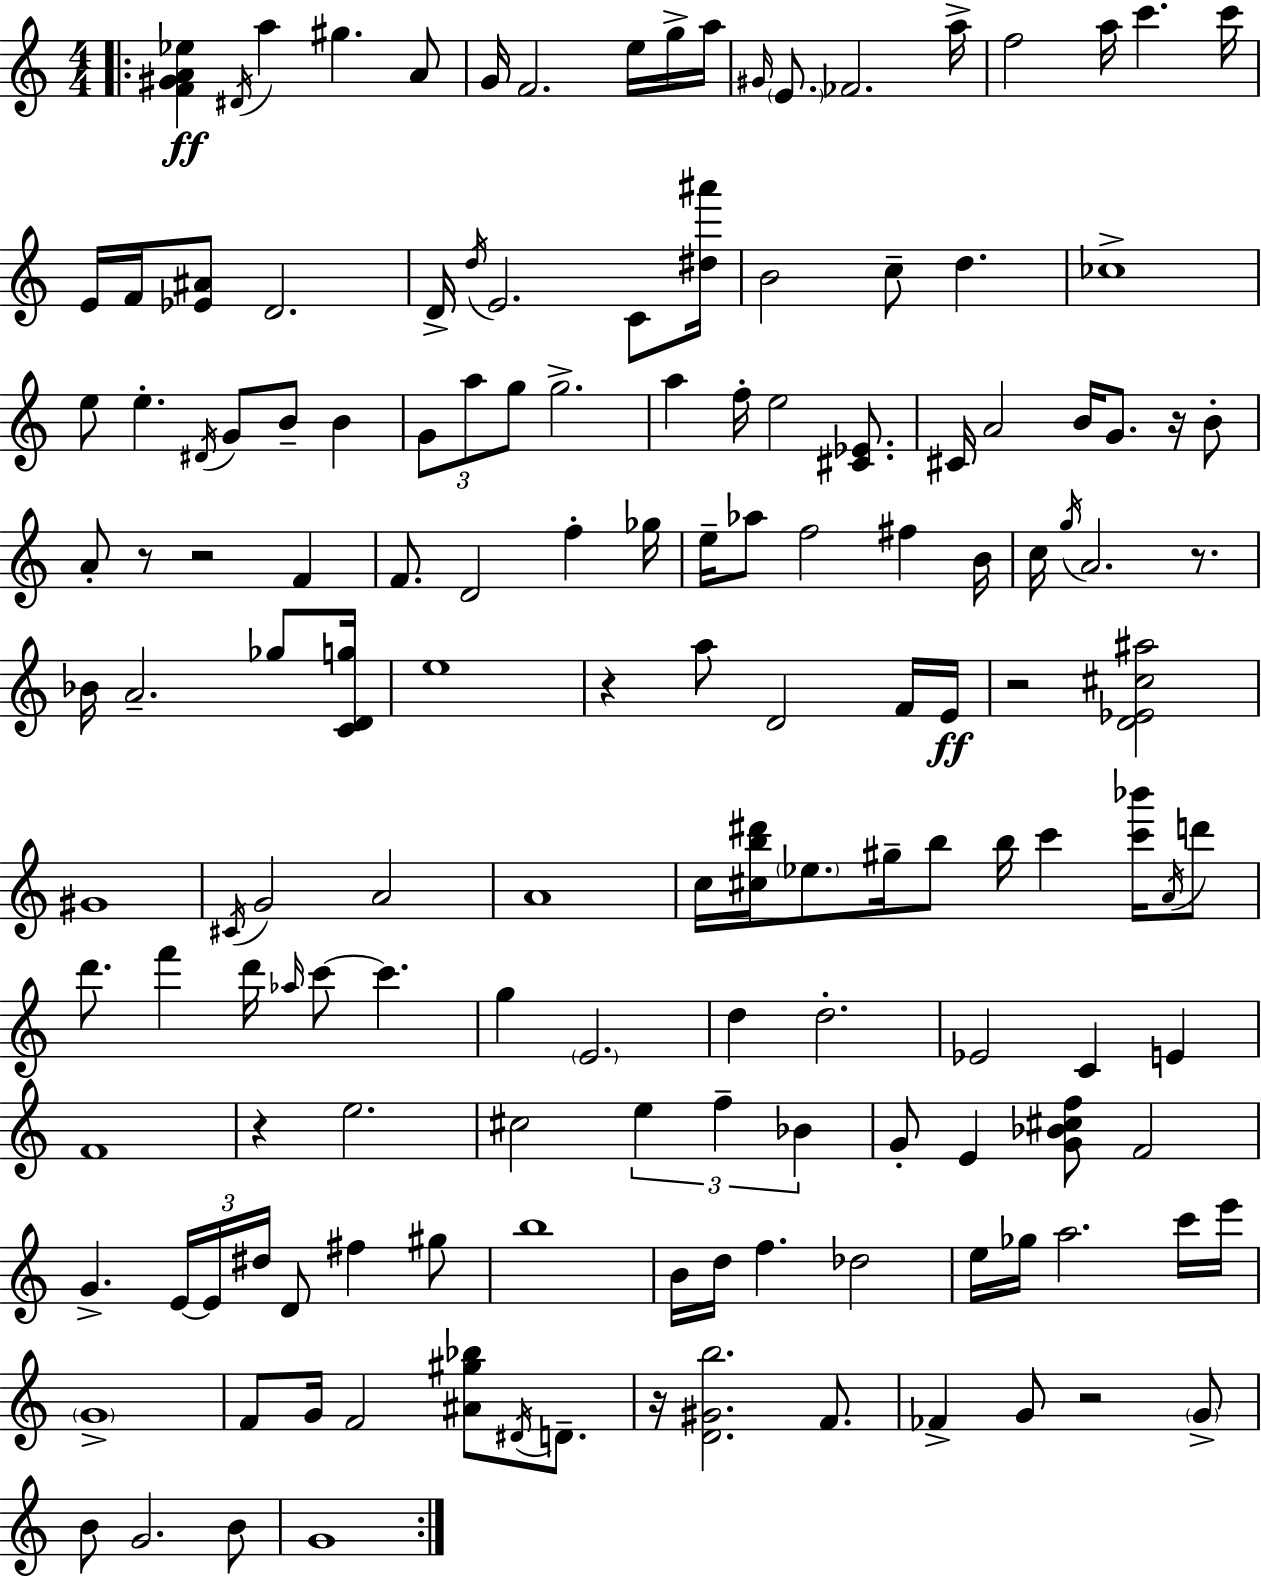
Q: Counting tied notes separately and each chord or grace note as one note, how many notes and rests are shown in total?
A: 154